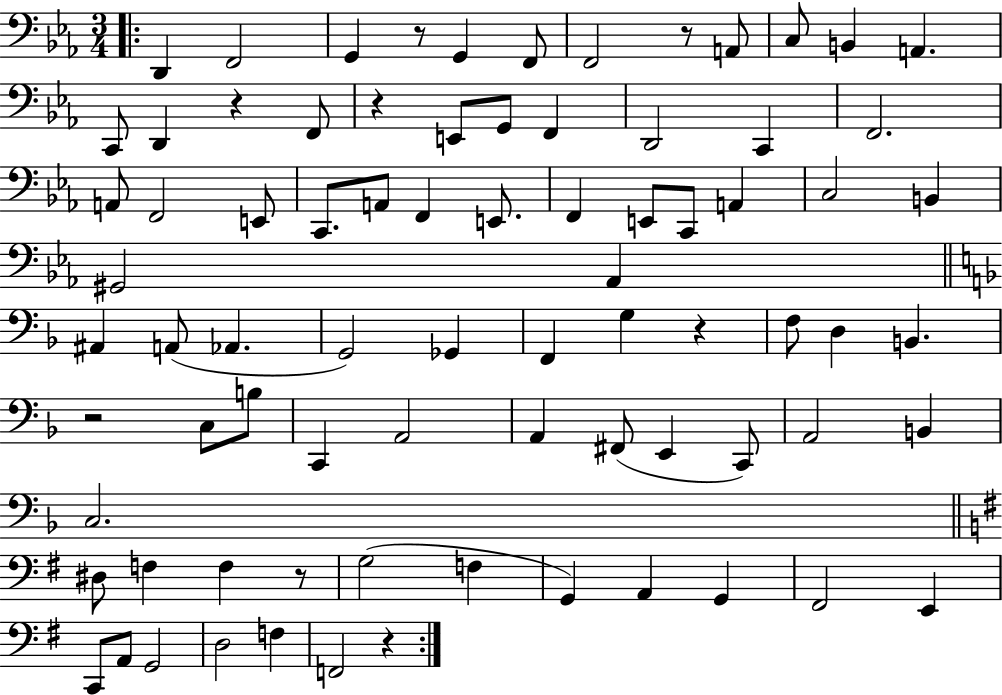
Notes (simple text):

D2/q F2/h G2/q R/e G2/q F2/e F2/h R/e A2/e C3/e B2/q A2/q. C2/e D2/q R/q F2/e R/q E2/e G2/e F2/q D2/h C2/q F2/h. A2/e F2/h E2/e C2/e. A2/e F2/q E2/e. F2/q E2/e C2/e A2/q C3/h B2/q G#2/h Ab2/q A#2/q A2/e Ab2/q. G2/h Gb2/q F2/q G3/q R/q F3/e D3/q B2/q. R/h C3/e B3/e C2/q A2/h A2/q F#2/e E2/q C2/e A2/h B2/q C3/h. D#3/e F3/q F3/q R/e G3/h F3/q G2/q A2/q G2/q F#2/h E2/q C2/e A2/e G2/h D3/h F3/q F2/h R/q